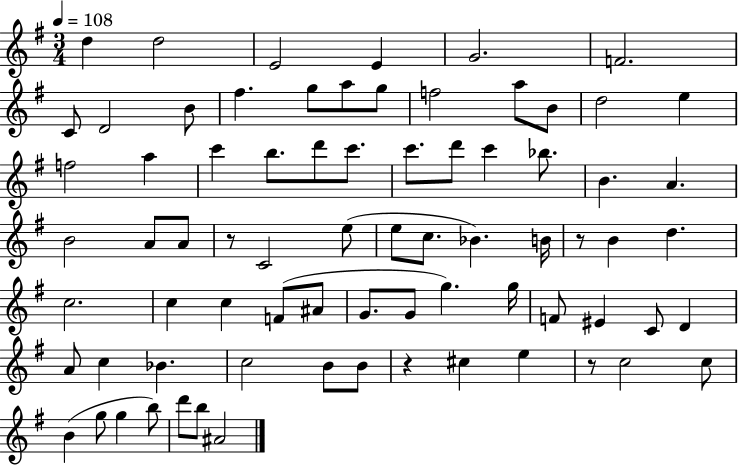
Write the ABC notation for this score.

X:1
T:
M:3/4
L:1/8
Q:1/4=108
K:G
d2 d4 | E4 E2 | G6 | =F6 |
C D4 B | f3 g a g | =f4 a B | d4 e2 |
=f4 a2 | c'2 b3/2 d' c'3/2 | c'3/2 d' c'2 _b3/2 | B3 A3 |
B4 A A | z C4 (e | e c3/2 _B3) =B/2 | z B2 d3 |
c6 | c2 c2 (=F ^A | G3/2 G g3) g/2 | =F ^E2 C D2 |
A c2 _B3 | c4 B B | z2 ^c2 e2 | z c4 c |
(B2 g g2 b) | d' b ^A4 |]